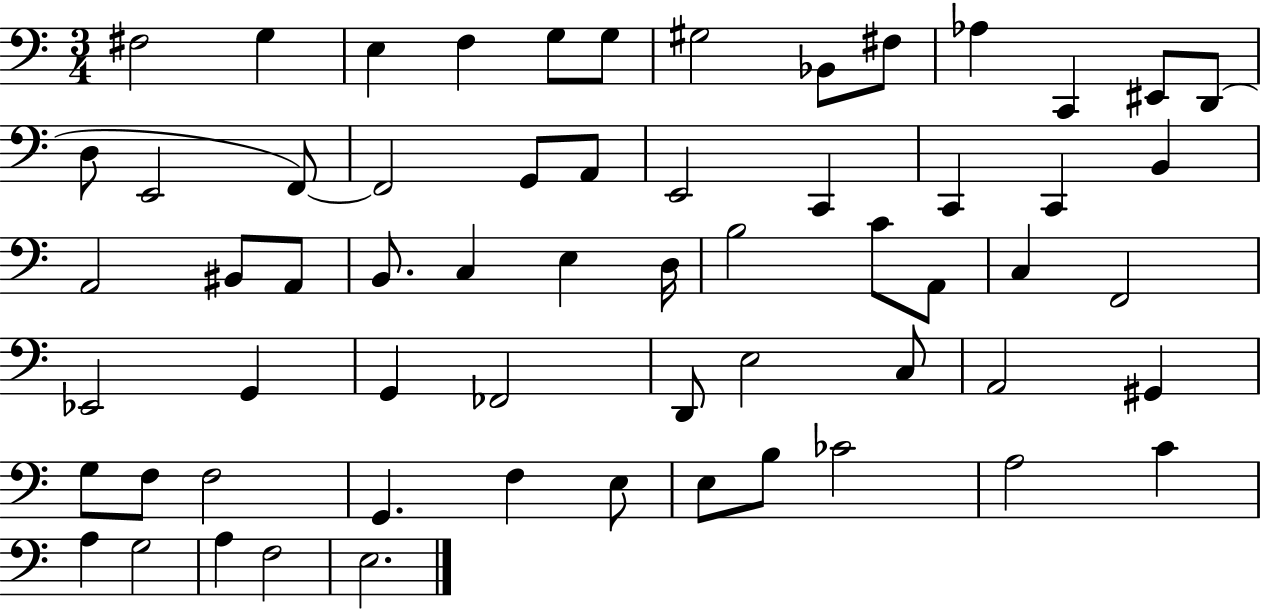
F#3/h G3/q E3/q F3/q G3/e G3/e G#3/h Bb2/e F#3/e Ab3/q C2/q E#2/e D2/e D3/e E2/h F2/e F2/h G2/e A2/e E2/h C2/q C2/q C2/q B2/q A2/h B#2/e A2/e B2/e. C3/q E3/q D3/s B3/h C4/e A2/e C3/q F2/h Eb2/h G2/q G2/q Fb2/h D2/e E3/h C3/e A2/h G#2/q G3/e F3/e F3/h G2/q. F3/q E3/e E3/e B3/e Cb4/h A3/h C4/q A3/q G3/h A3/q F3/h E3/h.